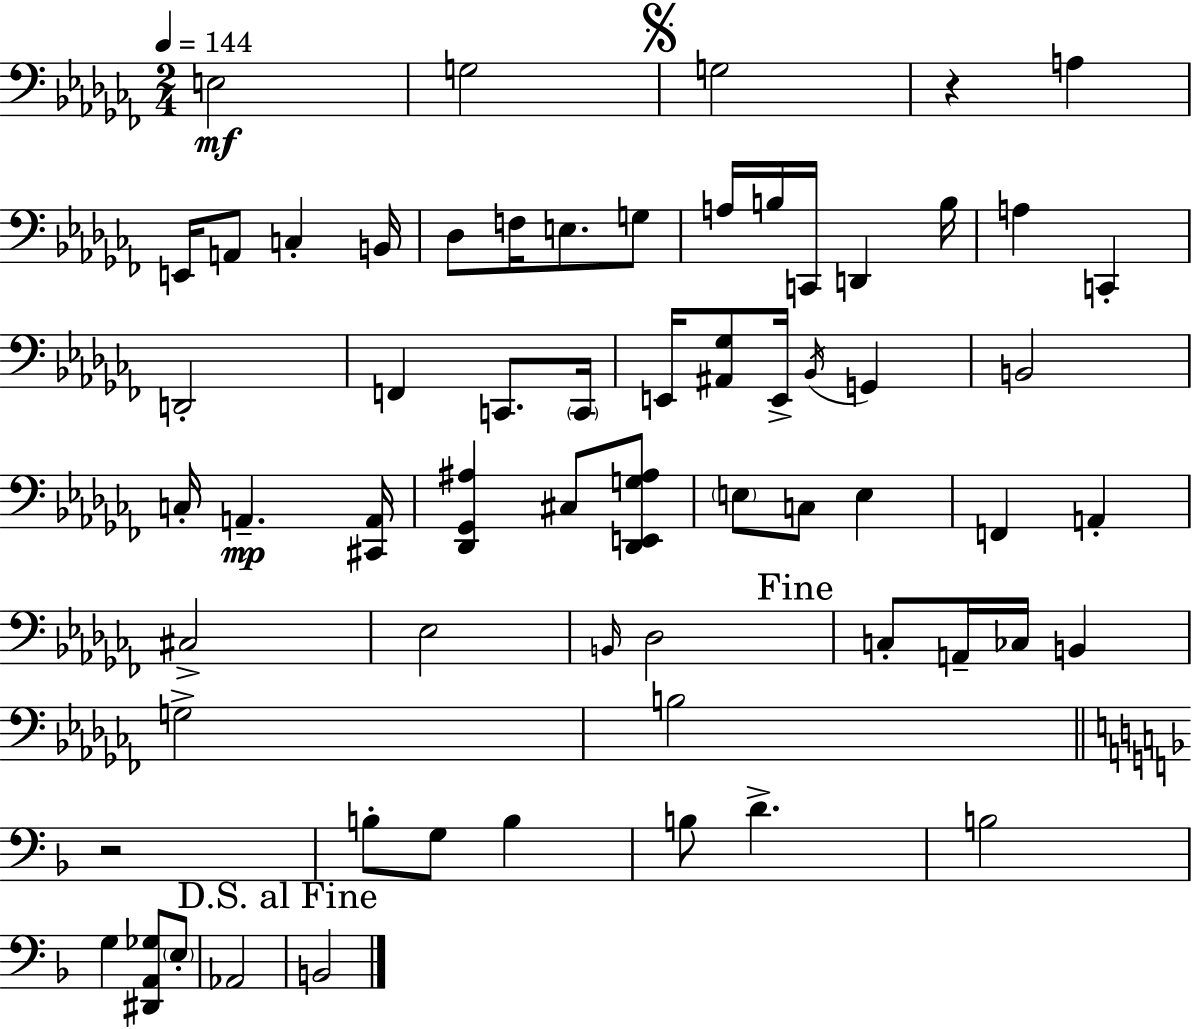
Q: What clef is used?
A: bass